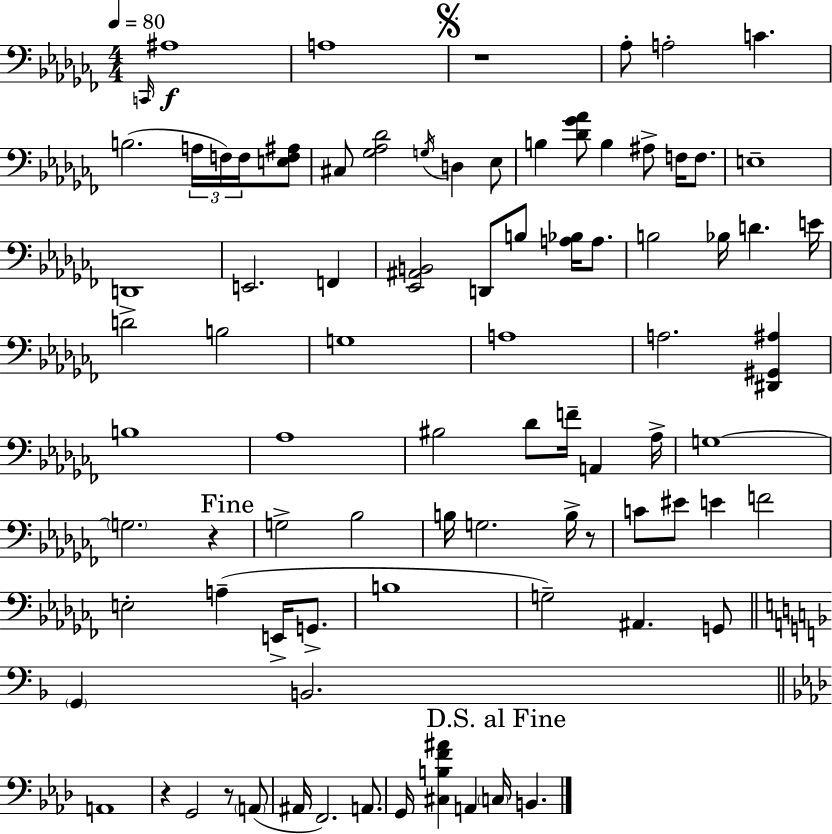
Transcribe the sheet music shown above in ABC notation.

X:1
T:
M:4/4
L:1/8
Q:1/4=80
K:Abm clef=bass
{=C,,/2} !f!^A,8 | =A,8 !segno!| z8 | .A, .=A,4 =C3 |
(=B,6 (3=A,/2 =F,/2) =F,/2 [=E,=F,^A,] | ^C, [G,A,D]4 {/=G,/2} =D,2 E, | =B,2 [DGA] =B,2 !accent!^A, =F,/2 =F,3/2 | !tenuto!=E,8 |
=D,,8 | =E,,6 =F,,2 | [E,,^A,,=B,,]4 =D,, =B, [=A,_B,]/2 =A,3/2 | =B,4 _B,/2 =D3 =E/2 |
!accent!=D4 =B,4 | =G,8 | =A,8 | =A,6 [^D,,^G,,^A,]2 |
=B,8 | A,8 | ^B,4 D !tenuto!=F/2 =A,,2 !accent!_A,/2 | =G,8- |
=G,6 z2 "^Fine"| !accent!=G,4 B,4 | =B,/2 =G,6 !accent!=B,/2 z | =C ^E =E2 =F4 |
.=E,4 (!tenuto!=A,2 !accent!=E,,/2 !accent!=G,,3/2 | =B,8 | !tenuto!=G,4) ^A,,3 =G,, ||
K:Dm clef=bass
G,,2 =B,,6 ||
K:Fm clef=bass
=A,,8 | z2 G,,4 z (=A,, | ^A,,/2 F,,6) =A,,3/2 | G,,/2 [^C,=B,F^A]2 =A,,2 =C,/2 =B,,3 "^D.S. al Fine"|]